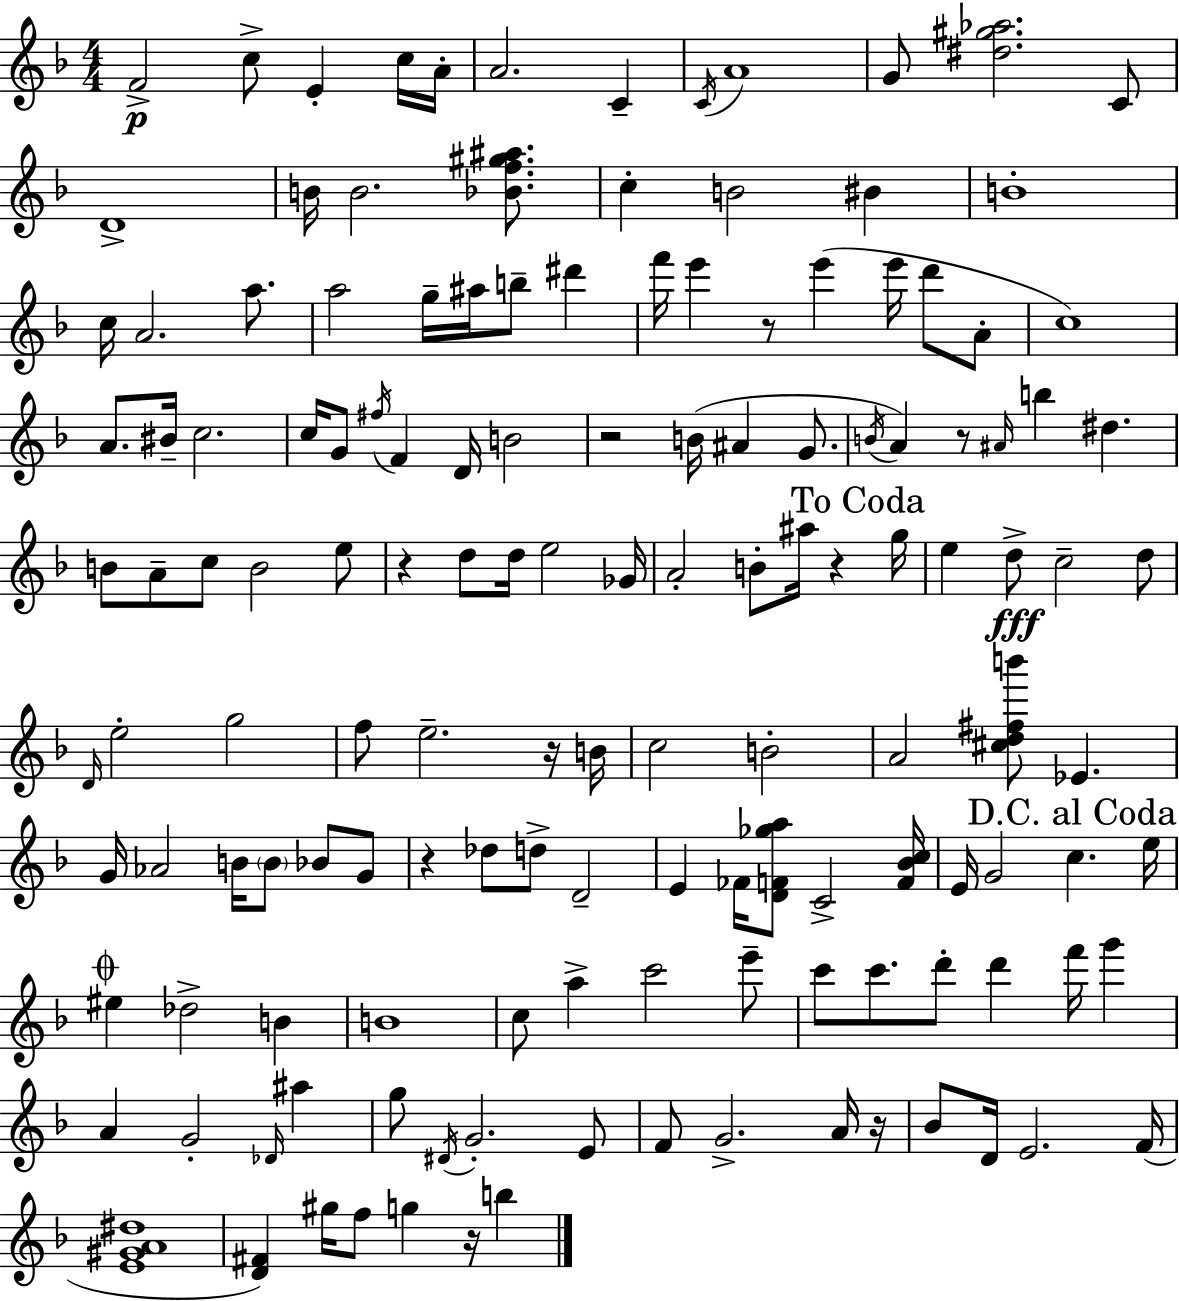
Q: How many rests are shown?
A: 9